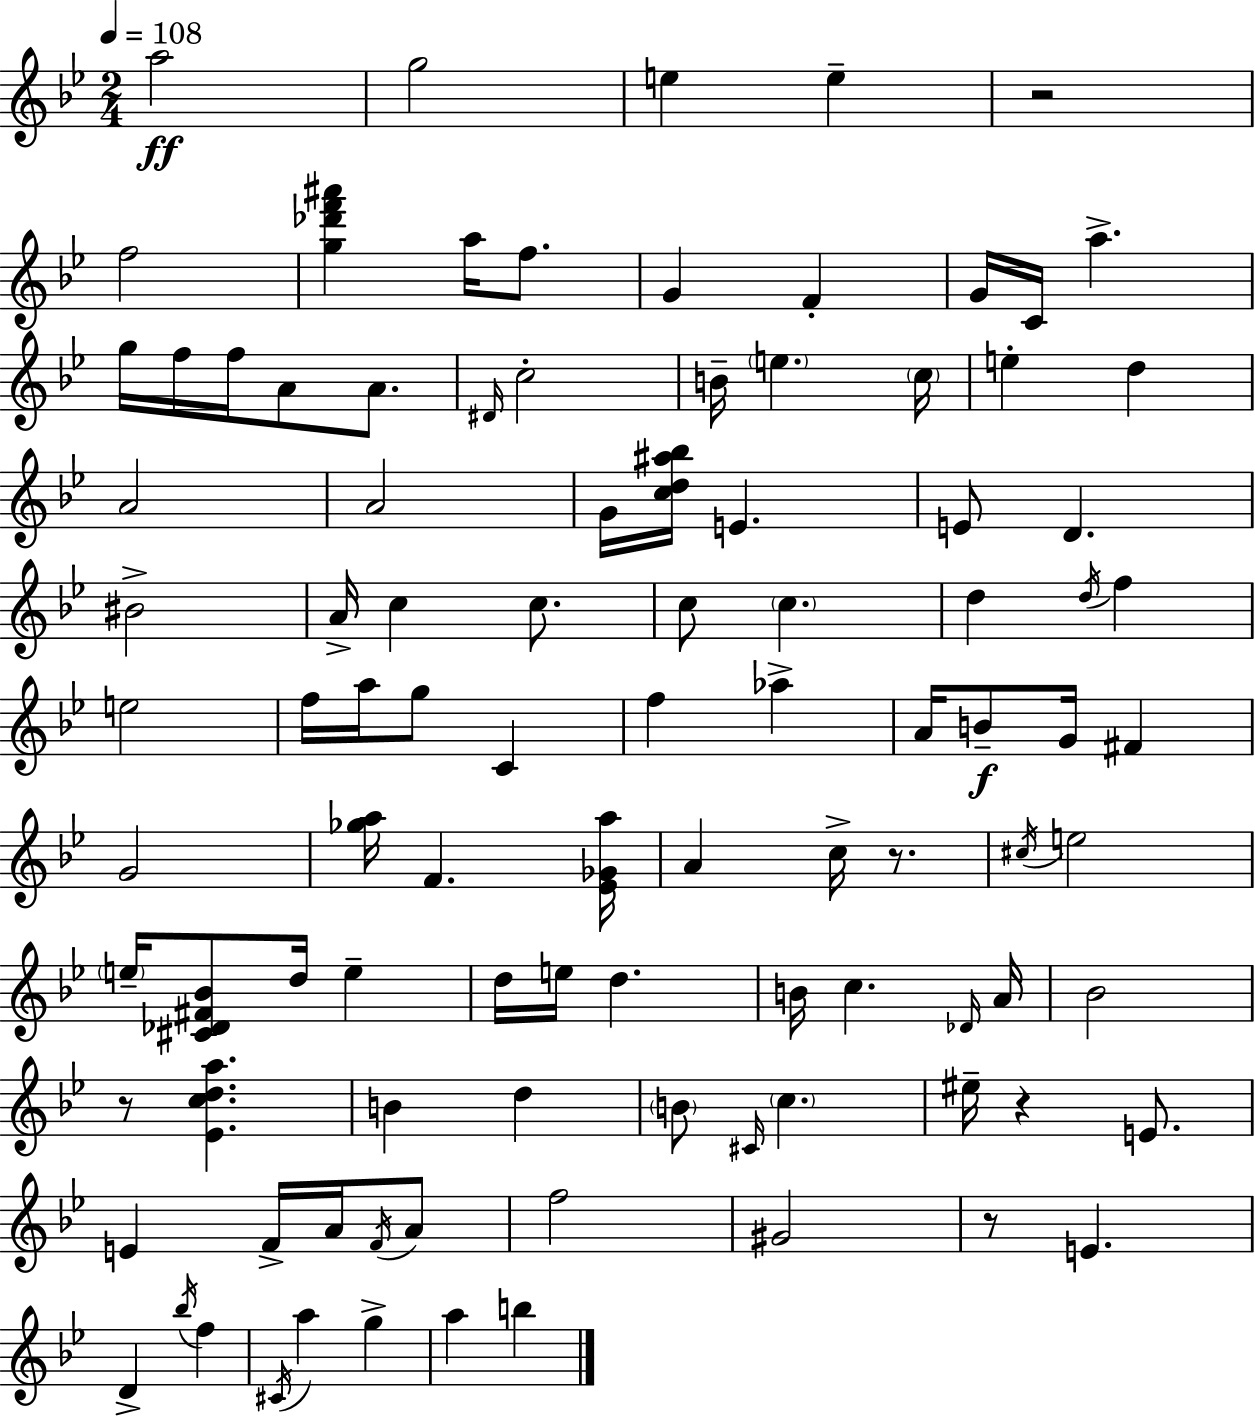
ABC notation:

X:1
T:
M:2/4
L:1/8
Q:1/4=108
K:Bb
!ff!a4 | g4 | =e2 !tenuto!=e2 | z4 |
f4 | [g_d'f'^a']2 =a/2 f3/2 | G2 .F2 | G/2 C/2 !accent!a3 |
g/2 f/2 f/2 A A3/2 | {^D/2} .c4 | !tenuto!=B/2 =e3 c/2 | .=e2 d2 |
A4 | A4 | G/2 [cd^ab]/2 =E3 | =E D3 |
!accent!^B4 | !accent!A/2 c2 c3/2 | c c3 | d2 {/d/2} f2 |
=e4 | f/2 a/2 g C2 | f2 !accent!_a2 | A/2 !f!!tenuto!=B G/2 ^F2 |
G4 | [_ga]/2 F3 [E_Ga]/2 | A2 !accent!c/2 z3/2 | {/^c/2} =e4 |
!tenuto!=e/2 [^C_D^FB] =d/2 !tenuto!=e2 | d/2 =e/2 d3 | =B/2 c3 {_D/2} A/2 | B4 |
z [Ecda]3 | =B2 d2 | =B {^C/2} =c3 | !tenuto!^e/2 z2 =E3/2 |
=E2 !accent!F/2 A/2 {/F/2} A | f4 | ^G4 | z =E3 |
!accent!D2 {/b/2} f2 | {/^C/2} a2 !accent!g2 | a2 =b2 |]